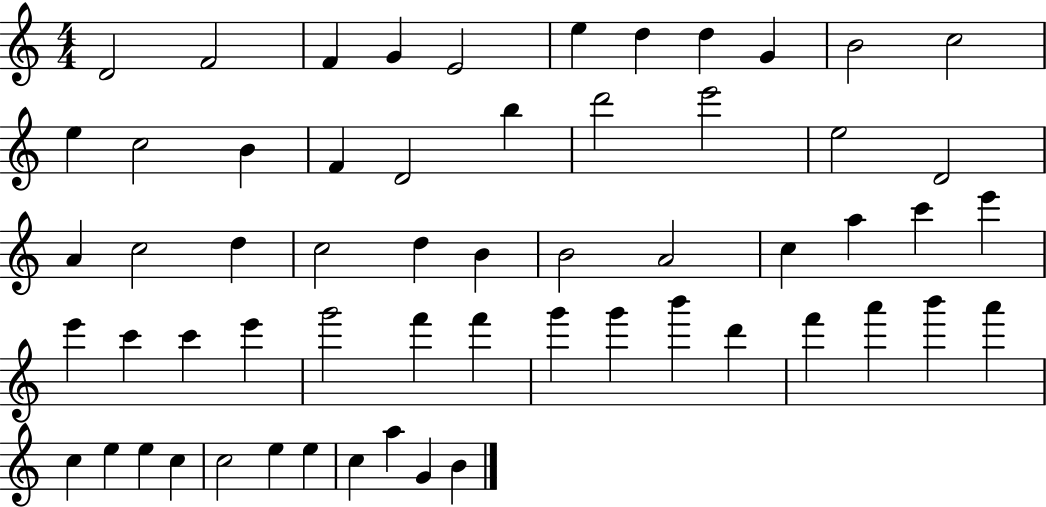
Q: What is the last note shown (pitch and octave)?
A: B4